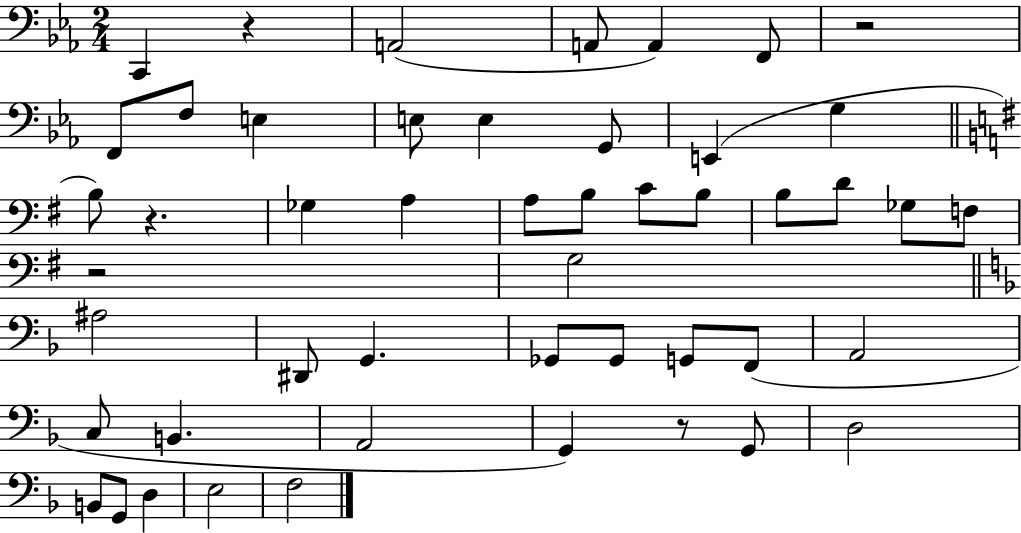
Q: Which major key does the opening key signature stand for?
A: Eb major